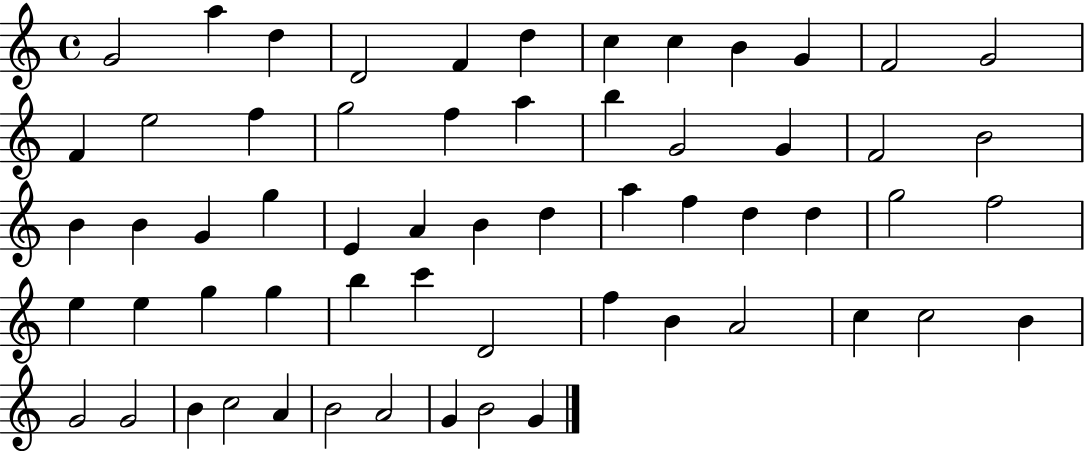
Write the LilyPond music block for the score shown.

{
  \clef treble
  \time 4/4
  \defaultTimeSignature
  \key c \major
  g'2 a''4 d''4 | d'2 f'4 d''4 | c''4 c''4 b'4 g'4 | f'2 g'2 | \break f'4 e''2 f''4 | g''2 f''4 a''4 | b''4 g'2 g'4 | f'2 b'2 | \break b'4 b'4 g'4 g''4 | e'4 a'4 b'4 d''4 | a''4 f''4 d''4 d''4 | g''2 f''2 | \break e''4 e''4 g''4 g''4 | b''4 c'''4 d'2 | f''4 b'4 a'2 | c''4 c''2 b'4 | \break g'2 g'2 | b'4 c''2 a'4 | b'2 a'2 | g'4 b'2 g'4 | \break \bar "|."
}